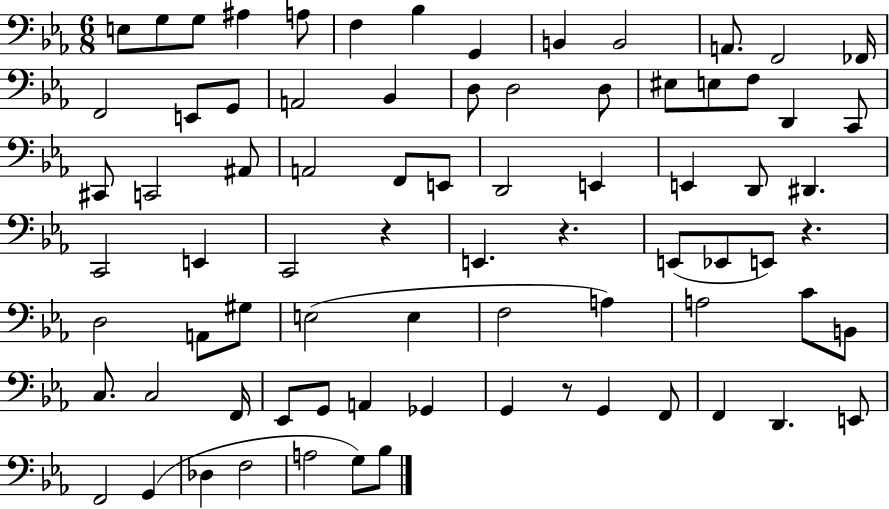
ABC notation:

X:1
T:
M:6/8
L:1/8
K:Eb clef=bass
=E, G, G, ^A,2 =A, | F,2 B,2 G,,2 | =B,,2 =B,,4 | =A,,3/2 F,,4 _F,,/2 |
F,,4 =E,, G,, | =A,,4 B,,2 | D, D,4 D, | ^E, =E, F, D,,2 C,, |
^C,, =C,,4 ^A,, | =A,,4 F,, =E,, | D,,4 =E,,2 | =E,,2 D,, ^D,,3 |
C,,4 =E,,2 | C,,4 z2 | =E,,3 z3 | (=E,, _E,, =E,,) z3 |
D,4 =A,, ^G, | (=E,4 =E,2 | F,4 =A,2) | =A,4 C =B,, |
C,3/2 C,4 F,,/2 | E,, G,, =A,,2 _G,,2 | G,,2 z G,,2 F,, | F,,2 D,,3 =E,, |
F,,4 (G,,2 | _D,2 F,4 | =A,4 G,) B, |]